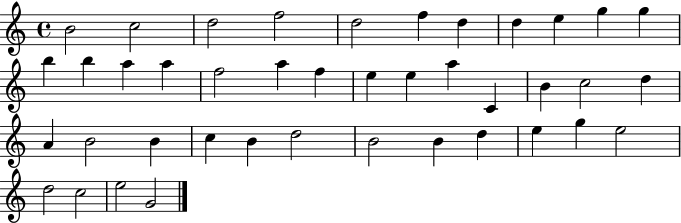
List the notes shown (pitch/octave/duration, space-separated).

B4/h C5/h D5/h F5/h D5/h F5/q D5/q D5/q E5/q G5/q G5/q B5/q B5/q A5/q A5/q F5/h A5/q F5/q E5/q E5/q A5/q C4/q B4/q C5/h D5/q A4/q B4/h B4/q C5/q B4/q D5/h B4/h B4/q D5/q E5/q G5/q E5/h D5/h C5/h E5/h G4/h